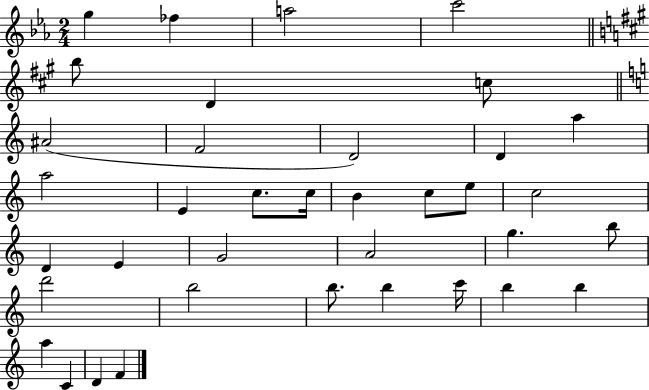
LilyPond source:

{
  \clef treble
  \numericTimeSignature
  \time 2/4
  \key ees \major
  g''4 fes''4 | a''2 | c'''2 | \bar "||" \break \key a \major b''8 d'4 c''8 | \bar "||" \break \key c \major ais'2( | f'2 | d'2) | d'4 a''4 | \break a''2 | e'4 c''8. c''16 | b'4 c''8 e''8 | c''2 | \break d'4 e'4 | g'2 | a'2 | g''4. b''8 | \break d'''2 | b''2 | b''8. b''4 c'''16 | b''4 b''4 | \break a''4 c'4 | d'4 f'4 | \bar "|."
}